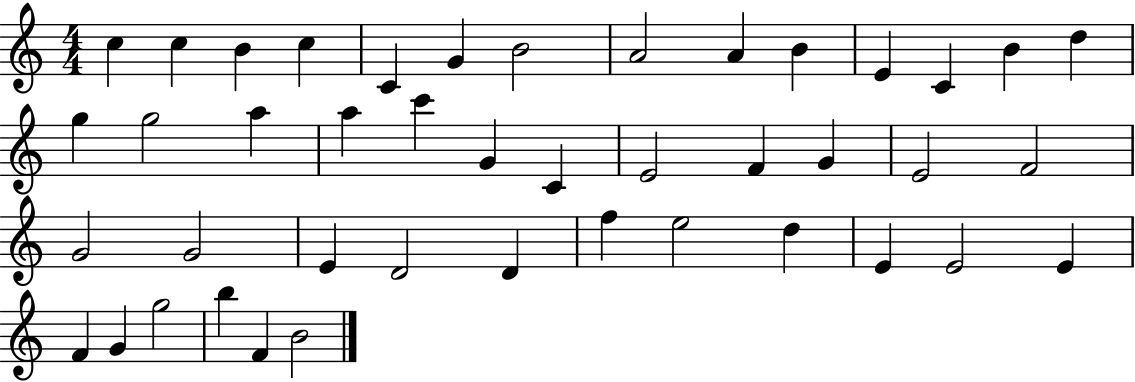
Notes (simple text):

C5/q C5/q B4/q C5/q C4/q G4/q B4/h A4/h A4/q B4/q E4/q C4/q B4/q D5/q G5/q G5/h A5/q A5/q C6/q G4/q C4/q E4/h F4/q G4/q E4/h F4/h G4/h G4/h E4/q D4/h D4/q F5/q E5/h D5/q E4/q E4/h E4/q F4/q G4/q G5/h B5/q F4/q B4/h